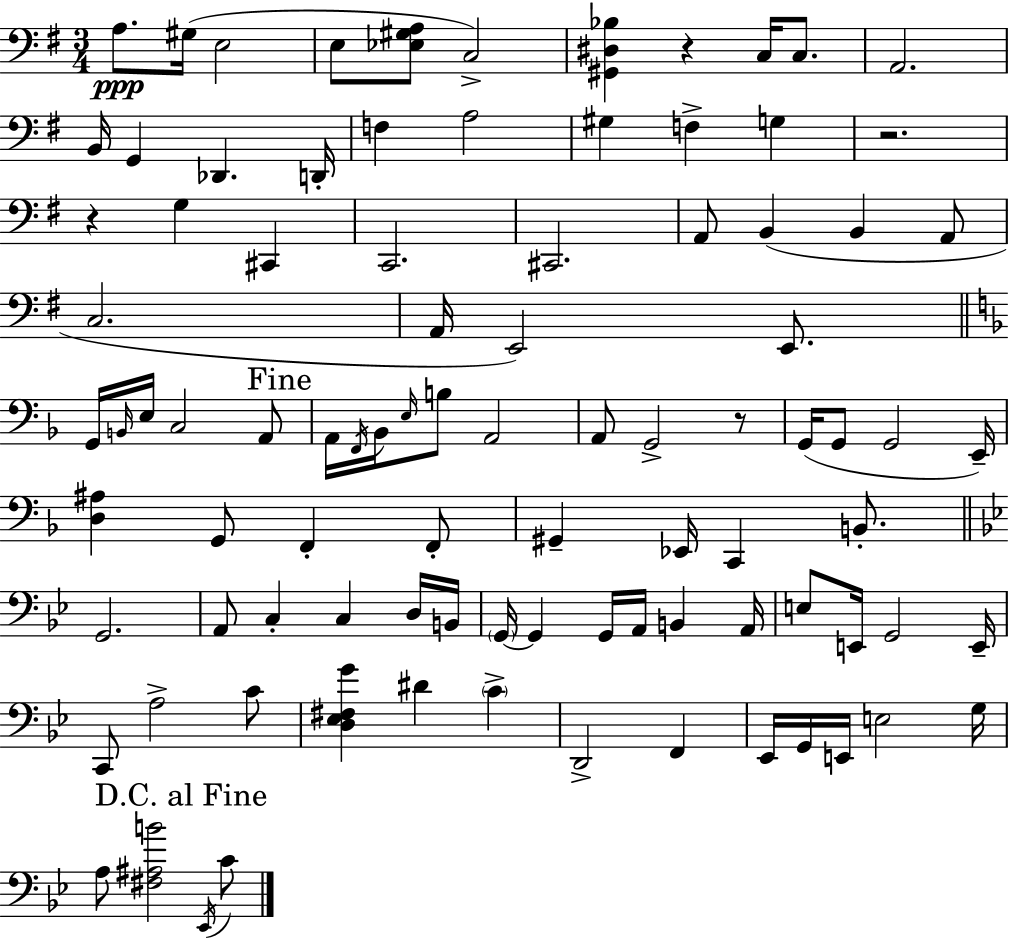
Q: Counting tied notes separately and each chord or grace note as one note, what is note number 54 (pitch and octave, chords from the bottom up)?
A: Eb2